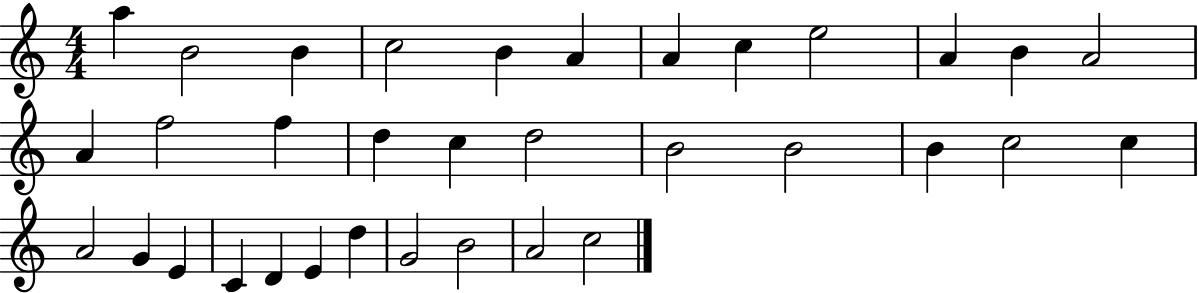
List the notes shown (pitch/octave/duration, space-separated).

A5/q B4/h B4/q C5/h B4/q A4/q A4/q C5/q E5/h A4/q B4/q A4/h A4/q F5/h F5/q D5/q C5/q D5/h B4/h B4/h B4/q C5/h C5/q A4/h G4/q E4/q C4/q D4/q E4/q D5/q G4/h B4/h A4/h C5/h